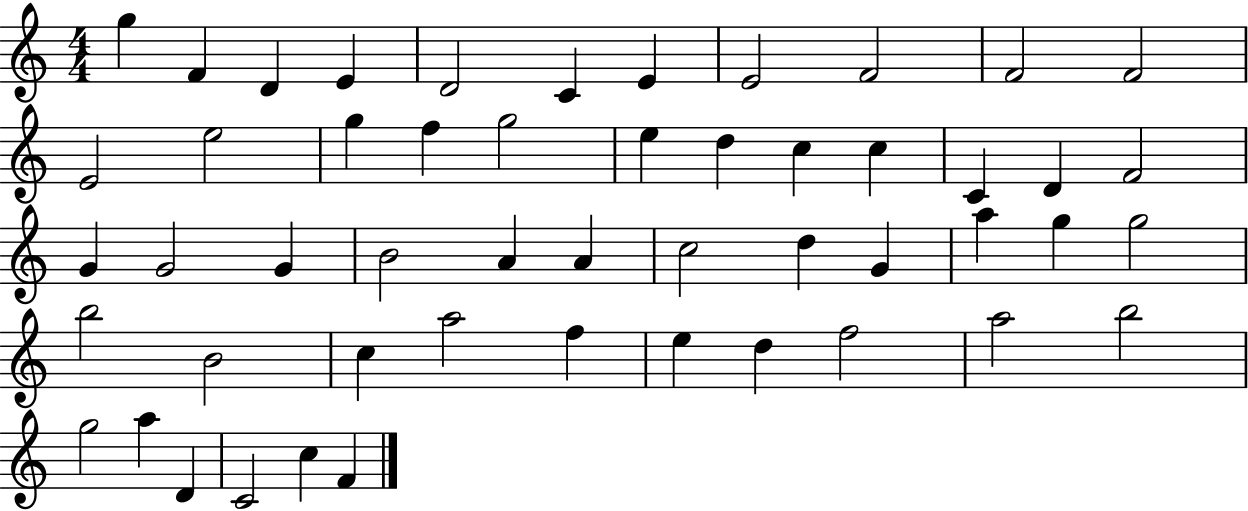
X:1
T:
M:4/4
L:1/8
K:C
g2 F2 D2 E2 | D4 C2 E2 | E4 F4 | F4 F4 |
E4 e4 | g2 f2 g4 | e2 d2 c2 c2 | C2 D2 F4 |
G2 G4 G2 | B4 A2 A2 | c4 d2 G2 | a2 g2 g4 |
b4 B4 | c2 a4 f2 | e2 d2 f4 | a4 b4 |
g4 a2 D2 | C4 c2 F2 |]